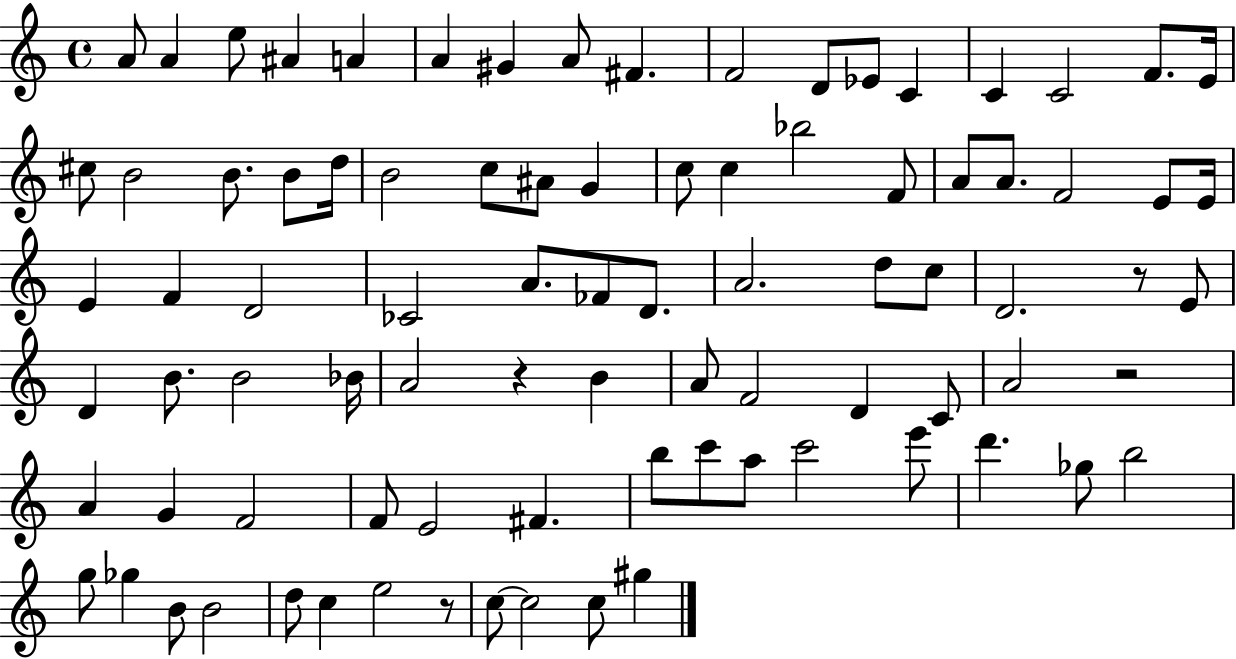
{
  \clef treble
  \time 4/4
  \defaultTimeSignature
  \key c \major
  a'8 a'4 e''8 ais'4 a'4 | a'4 gis'4 a'8 fis'4. | f'2 d'8 ees'8 c'4 | c'4 c'2 f'8. e'16 | \break cis''8 b'2 b'8. b'8 d''16 | b'2 c''8 ais'8 g'4 | c''8 c''4 bes''2 f'8 | a'8 a'8. f'2 e'8 e'16 | \break e'4 f'4 d'2 | ces'2 a'8. fes'8 d'8. | a'2. d''8 c''8 | d'2. r8 e'8 | \break d'4 b'8. b'2 bes'16 | a'2 r4 b'4 | a'8 f'2 d'4 c'8 | a'2 r2 | \break a'4 g'4 f'2 | f'8 e'2 fis'4. | b''8 c'''8 a''8 c'''2 e'''8 | d'''4. ges''8 b''2 | \break g''8 ges''4 b'8 b'2 | d''8 c''4 e''2 r8 | c''8~ c''2 c''8 gis''4 | \bar "|."
}